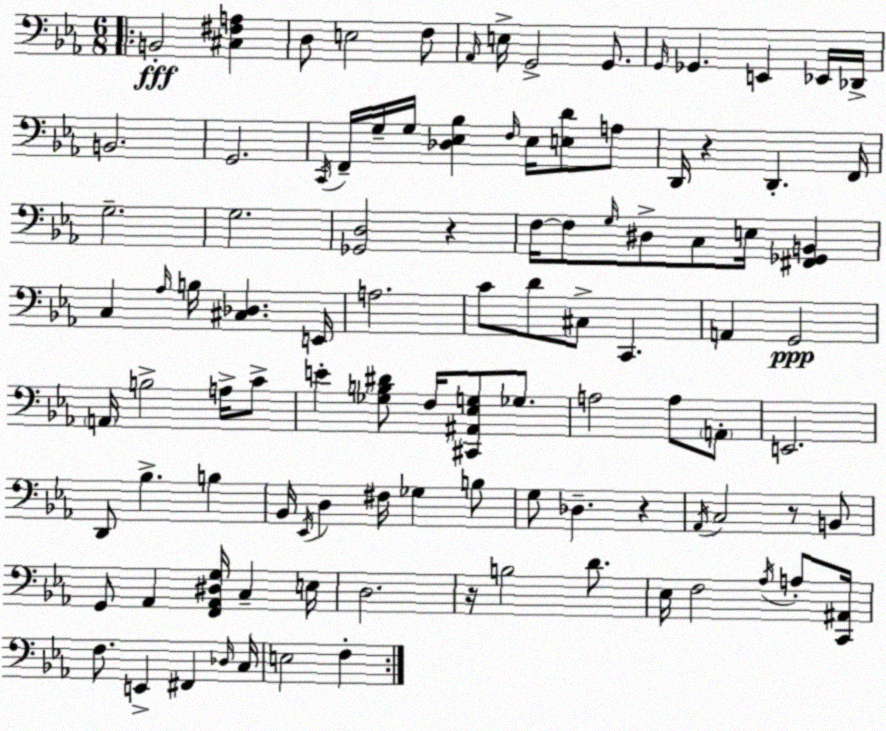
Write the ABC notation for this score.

X:1
T:
M:6/8
L:1/8
K:Eb clef=bass
|: !fff!.=B,,4 [^C,^F,=A,]2 | D, =E,4 F, | {A,,/2} !accent!=E,/2 !accent!G,,4 G,,3/2 | {G,,/2} _G,,3 =E,,2 _E,,/2 !accent!_D,,/2 |
=B,,6 | G,,6 | {/C,,/2} !tenuto!F,,/2 !tenuto!G,/2 G,/2 [_D,E,B,]2 {F,/2} E,/2 [=E,=D] =A, | D,,/2 z2 .D,,3 F,,/2 |
!tenuto!G,6 | G,6 | [_G,,D,]4 z2 | F,/2- F, {G,/2} !accent!^D, C, =E,/2 [^F,,_G,,=B,,]2 |
C,2 {A,/2} =B,/2 [^C,_D,]3 =E,,/2 | =A,6 | C D !accent!^C, =C,,3 | =A,,2 !ppp!G,,4 |
=A,,/2 !accent!=B,4 !accent!=A,/2 !accent!C | .=E2 [_G,=B,^D] F,/2 [^C,,^A,,_E,=G,] _G,3/2 | =A,4 =A, .=A,, | =E,,6 |
D,, !accent!B,3 =B,2 | B,,/2 {/E,,/2} D,2 ^F,/2 _G,2 =B, | G, !tenuto!_D,3 z2 | {/A,,/2} C,4 z =B,, |
G,, A,,2 [F,,A,,^D,G,]/2 !tenuto!C,2 =E,/2 | D,6 | z/2 =B,4 D3/2 | E,/2 F,4 {/A,/2} .=A, [C,,^A,,]/2 |
F,3/2 !accent!=E,,2 ^F,,2 {_D,/2} C,/2 | =E,4 .F,2 :|